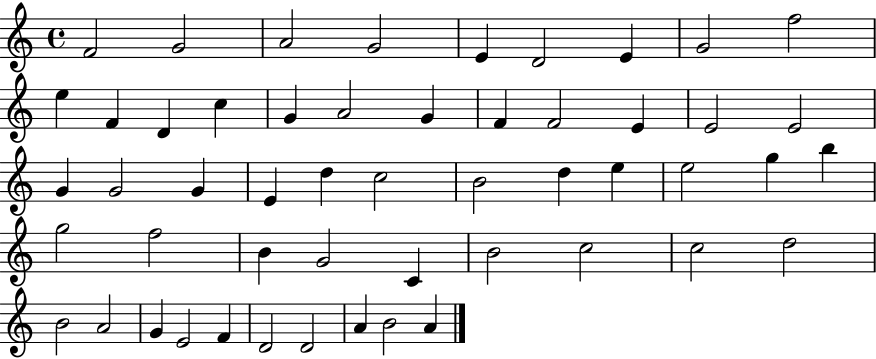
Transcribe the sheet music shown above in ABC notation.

X:1
T:
M:C
L:1/8
K:C
F4 G4 | A4 G4 | E2 D4 E2 | G4 f4 |
e2 F2 D2 c2 | G2 A4 G2 | F2 F4 E2 | E4 E4 |
G2 G4 G2 | E2 d2 c4 | B4 d2 e2 | e4 g2 b2 |
g4 f4 | B2 G4 C2 | B4 c4 | c4 d4 |
B4 A4 | G2 E4 F2 | D4 D4 | A2 B4 A2 |]